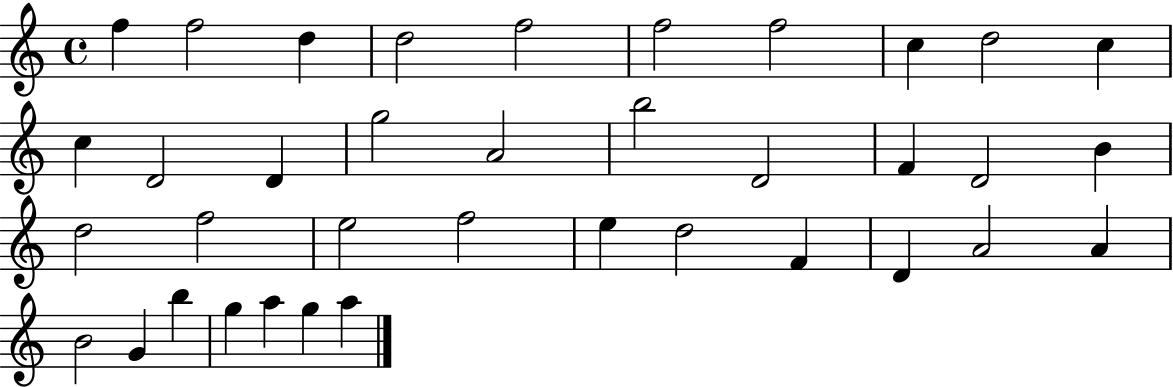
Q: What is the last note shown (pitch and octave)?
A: A5